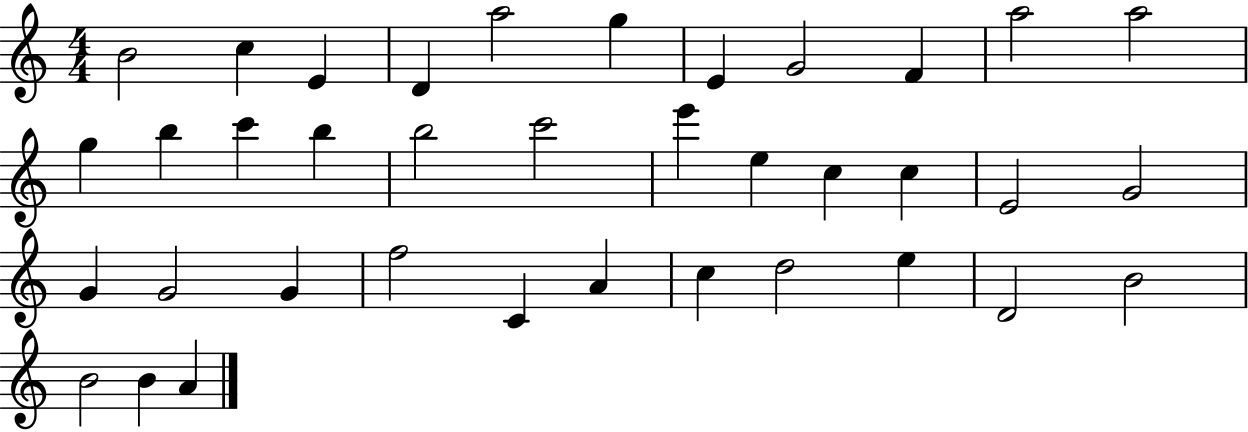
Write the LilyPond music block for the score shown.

{
  \clef treble
  \numericTimeSignature
  \time 4/4
  \key c \major
  b'2 c''4 e'4 | d'4 a''2 g''4 | e'4 g'2 f'4 | a''2 a''2 | \break g''4 b''4 c'''4 b''4 | b''2 c'''2 | e'''4 e''4 c''4 c''4 | e'2 g'2 | \break g'4 g'2 g'4 | f''2 c'4 a'4 | c''4 d''2 e''4 | d'2 b'2 | \break b'2 b'4 a'4 | \bar "|."
}